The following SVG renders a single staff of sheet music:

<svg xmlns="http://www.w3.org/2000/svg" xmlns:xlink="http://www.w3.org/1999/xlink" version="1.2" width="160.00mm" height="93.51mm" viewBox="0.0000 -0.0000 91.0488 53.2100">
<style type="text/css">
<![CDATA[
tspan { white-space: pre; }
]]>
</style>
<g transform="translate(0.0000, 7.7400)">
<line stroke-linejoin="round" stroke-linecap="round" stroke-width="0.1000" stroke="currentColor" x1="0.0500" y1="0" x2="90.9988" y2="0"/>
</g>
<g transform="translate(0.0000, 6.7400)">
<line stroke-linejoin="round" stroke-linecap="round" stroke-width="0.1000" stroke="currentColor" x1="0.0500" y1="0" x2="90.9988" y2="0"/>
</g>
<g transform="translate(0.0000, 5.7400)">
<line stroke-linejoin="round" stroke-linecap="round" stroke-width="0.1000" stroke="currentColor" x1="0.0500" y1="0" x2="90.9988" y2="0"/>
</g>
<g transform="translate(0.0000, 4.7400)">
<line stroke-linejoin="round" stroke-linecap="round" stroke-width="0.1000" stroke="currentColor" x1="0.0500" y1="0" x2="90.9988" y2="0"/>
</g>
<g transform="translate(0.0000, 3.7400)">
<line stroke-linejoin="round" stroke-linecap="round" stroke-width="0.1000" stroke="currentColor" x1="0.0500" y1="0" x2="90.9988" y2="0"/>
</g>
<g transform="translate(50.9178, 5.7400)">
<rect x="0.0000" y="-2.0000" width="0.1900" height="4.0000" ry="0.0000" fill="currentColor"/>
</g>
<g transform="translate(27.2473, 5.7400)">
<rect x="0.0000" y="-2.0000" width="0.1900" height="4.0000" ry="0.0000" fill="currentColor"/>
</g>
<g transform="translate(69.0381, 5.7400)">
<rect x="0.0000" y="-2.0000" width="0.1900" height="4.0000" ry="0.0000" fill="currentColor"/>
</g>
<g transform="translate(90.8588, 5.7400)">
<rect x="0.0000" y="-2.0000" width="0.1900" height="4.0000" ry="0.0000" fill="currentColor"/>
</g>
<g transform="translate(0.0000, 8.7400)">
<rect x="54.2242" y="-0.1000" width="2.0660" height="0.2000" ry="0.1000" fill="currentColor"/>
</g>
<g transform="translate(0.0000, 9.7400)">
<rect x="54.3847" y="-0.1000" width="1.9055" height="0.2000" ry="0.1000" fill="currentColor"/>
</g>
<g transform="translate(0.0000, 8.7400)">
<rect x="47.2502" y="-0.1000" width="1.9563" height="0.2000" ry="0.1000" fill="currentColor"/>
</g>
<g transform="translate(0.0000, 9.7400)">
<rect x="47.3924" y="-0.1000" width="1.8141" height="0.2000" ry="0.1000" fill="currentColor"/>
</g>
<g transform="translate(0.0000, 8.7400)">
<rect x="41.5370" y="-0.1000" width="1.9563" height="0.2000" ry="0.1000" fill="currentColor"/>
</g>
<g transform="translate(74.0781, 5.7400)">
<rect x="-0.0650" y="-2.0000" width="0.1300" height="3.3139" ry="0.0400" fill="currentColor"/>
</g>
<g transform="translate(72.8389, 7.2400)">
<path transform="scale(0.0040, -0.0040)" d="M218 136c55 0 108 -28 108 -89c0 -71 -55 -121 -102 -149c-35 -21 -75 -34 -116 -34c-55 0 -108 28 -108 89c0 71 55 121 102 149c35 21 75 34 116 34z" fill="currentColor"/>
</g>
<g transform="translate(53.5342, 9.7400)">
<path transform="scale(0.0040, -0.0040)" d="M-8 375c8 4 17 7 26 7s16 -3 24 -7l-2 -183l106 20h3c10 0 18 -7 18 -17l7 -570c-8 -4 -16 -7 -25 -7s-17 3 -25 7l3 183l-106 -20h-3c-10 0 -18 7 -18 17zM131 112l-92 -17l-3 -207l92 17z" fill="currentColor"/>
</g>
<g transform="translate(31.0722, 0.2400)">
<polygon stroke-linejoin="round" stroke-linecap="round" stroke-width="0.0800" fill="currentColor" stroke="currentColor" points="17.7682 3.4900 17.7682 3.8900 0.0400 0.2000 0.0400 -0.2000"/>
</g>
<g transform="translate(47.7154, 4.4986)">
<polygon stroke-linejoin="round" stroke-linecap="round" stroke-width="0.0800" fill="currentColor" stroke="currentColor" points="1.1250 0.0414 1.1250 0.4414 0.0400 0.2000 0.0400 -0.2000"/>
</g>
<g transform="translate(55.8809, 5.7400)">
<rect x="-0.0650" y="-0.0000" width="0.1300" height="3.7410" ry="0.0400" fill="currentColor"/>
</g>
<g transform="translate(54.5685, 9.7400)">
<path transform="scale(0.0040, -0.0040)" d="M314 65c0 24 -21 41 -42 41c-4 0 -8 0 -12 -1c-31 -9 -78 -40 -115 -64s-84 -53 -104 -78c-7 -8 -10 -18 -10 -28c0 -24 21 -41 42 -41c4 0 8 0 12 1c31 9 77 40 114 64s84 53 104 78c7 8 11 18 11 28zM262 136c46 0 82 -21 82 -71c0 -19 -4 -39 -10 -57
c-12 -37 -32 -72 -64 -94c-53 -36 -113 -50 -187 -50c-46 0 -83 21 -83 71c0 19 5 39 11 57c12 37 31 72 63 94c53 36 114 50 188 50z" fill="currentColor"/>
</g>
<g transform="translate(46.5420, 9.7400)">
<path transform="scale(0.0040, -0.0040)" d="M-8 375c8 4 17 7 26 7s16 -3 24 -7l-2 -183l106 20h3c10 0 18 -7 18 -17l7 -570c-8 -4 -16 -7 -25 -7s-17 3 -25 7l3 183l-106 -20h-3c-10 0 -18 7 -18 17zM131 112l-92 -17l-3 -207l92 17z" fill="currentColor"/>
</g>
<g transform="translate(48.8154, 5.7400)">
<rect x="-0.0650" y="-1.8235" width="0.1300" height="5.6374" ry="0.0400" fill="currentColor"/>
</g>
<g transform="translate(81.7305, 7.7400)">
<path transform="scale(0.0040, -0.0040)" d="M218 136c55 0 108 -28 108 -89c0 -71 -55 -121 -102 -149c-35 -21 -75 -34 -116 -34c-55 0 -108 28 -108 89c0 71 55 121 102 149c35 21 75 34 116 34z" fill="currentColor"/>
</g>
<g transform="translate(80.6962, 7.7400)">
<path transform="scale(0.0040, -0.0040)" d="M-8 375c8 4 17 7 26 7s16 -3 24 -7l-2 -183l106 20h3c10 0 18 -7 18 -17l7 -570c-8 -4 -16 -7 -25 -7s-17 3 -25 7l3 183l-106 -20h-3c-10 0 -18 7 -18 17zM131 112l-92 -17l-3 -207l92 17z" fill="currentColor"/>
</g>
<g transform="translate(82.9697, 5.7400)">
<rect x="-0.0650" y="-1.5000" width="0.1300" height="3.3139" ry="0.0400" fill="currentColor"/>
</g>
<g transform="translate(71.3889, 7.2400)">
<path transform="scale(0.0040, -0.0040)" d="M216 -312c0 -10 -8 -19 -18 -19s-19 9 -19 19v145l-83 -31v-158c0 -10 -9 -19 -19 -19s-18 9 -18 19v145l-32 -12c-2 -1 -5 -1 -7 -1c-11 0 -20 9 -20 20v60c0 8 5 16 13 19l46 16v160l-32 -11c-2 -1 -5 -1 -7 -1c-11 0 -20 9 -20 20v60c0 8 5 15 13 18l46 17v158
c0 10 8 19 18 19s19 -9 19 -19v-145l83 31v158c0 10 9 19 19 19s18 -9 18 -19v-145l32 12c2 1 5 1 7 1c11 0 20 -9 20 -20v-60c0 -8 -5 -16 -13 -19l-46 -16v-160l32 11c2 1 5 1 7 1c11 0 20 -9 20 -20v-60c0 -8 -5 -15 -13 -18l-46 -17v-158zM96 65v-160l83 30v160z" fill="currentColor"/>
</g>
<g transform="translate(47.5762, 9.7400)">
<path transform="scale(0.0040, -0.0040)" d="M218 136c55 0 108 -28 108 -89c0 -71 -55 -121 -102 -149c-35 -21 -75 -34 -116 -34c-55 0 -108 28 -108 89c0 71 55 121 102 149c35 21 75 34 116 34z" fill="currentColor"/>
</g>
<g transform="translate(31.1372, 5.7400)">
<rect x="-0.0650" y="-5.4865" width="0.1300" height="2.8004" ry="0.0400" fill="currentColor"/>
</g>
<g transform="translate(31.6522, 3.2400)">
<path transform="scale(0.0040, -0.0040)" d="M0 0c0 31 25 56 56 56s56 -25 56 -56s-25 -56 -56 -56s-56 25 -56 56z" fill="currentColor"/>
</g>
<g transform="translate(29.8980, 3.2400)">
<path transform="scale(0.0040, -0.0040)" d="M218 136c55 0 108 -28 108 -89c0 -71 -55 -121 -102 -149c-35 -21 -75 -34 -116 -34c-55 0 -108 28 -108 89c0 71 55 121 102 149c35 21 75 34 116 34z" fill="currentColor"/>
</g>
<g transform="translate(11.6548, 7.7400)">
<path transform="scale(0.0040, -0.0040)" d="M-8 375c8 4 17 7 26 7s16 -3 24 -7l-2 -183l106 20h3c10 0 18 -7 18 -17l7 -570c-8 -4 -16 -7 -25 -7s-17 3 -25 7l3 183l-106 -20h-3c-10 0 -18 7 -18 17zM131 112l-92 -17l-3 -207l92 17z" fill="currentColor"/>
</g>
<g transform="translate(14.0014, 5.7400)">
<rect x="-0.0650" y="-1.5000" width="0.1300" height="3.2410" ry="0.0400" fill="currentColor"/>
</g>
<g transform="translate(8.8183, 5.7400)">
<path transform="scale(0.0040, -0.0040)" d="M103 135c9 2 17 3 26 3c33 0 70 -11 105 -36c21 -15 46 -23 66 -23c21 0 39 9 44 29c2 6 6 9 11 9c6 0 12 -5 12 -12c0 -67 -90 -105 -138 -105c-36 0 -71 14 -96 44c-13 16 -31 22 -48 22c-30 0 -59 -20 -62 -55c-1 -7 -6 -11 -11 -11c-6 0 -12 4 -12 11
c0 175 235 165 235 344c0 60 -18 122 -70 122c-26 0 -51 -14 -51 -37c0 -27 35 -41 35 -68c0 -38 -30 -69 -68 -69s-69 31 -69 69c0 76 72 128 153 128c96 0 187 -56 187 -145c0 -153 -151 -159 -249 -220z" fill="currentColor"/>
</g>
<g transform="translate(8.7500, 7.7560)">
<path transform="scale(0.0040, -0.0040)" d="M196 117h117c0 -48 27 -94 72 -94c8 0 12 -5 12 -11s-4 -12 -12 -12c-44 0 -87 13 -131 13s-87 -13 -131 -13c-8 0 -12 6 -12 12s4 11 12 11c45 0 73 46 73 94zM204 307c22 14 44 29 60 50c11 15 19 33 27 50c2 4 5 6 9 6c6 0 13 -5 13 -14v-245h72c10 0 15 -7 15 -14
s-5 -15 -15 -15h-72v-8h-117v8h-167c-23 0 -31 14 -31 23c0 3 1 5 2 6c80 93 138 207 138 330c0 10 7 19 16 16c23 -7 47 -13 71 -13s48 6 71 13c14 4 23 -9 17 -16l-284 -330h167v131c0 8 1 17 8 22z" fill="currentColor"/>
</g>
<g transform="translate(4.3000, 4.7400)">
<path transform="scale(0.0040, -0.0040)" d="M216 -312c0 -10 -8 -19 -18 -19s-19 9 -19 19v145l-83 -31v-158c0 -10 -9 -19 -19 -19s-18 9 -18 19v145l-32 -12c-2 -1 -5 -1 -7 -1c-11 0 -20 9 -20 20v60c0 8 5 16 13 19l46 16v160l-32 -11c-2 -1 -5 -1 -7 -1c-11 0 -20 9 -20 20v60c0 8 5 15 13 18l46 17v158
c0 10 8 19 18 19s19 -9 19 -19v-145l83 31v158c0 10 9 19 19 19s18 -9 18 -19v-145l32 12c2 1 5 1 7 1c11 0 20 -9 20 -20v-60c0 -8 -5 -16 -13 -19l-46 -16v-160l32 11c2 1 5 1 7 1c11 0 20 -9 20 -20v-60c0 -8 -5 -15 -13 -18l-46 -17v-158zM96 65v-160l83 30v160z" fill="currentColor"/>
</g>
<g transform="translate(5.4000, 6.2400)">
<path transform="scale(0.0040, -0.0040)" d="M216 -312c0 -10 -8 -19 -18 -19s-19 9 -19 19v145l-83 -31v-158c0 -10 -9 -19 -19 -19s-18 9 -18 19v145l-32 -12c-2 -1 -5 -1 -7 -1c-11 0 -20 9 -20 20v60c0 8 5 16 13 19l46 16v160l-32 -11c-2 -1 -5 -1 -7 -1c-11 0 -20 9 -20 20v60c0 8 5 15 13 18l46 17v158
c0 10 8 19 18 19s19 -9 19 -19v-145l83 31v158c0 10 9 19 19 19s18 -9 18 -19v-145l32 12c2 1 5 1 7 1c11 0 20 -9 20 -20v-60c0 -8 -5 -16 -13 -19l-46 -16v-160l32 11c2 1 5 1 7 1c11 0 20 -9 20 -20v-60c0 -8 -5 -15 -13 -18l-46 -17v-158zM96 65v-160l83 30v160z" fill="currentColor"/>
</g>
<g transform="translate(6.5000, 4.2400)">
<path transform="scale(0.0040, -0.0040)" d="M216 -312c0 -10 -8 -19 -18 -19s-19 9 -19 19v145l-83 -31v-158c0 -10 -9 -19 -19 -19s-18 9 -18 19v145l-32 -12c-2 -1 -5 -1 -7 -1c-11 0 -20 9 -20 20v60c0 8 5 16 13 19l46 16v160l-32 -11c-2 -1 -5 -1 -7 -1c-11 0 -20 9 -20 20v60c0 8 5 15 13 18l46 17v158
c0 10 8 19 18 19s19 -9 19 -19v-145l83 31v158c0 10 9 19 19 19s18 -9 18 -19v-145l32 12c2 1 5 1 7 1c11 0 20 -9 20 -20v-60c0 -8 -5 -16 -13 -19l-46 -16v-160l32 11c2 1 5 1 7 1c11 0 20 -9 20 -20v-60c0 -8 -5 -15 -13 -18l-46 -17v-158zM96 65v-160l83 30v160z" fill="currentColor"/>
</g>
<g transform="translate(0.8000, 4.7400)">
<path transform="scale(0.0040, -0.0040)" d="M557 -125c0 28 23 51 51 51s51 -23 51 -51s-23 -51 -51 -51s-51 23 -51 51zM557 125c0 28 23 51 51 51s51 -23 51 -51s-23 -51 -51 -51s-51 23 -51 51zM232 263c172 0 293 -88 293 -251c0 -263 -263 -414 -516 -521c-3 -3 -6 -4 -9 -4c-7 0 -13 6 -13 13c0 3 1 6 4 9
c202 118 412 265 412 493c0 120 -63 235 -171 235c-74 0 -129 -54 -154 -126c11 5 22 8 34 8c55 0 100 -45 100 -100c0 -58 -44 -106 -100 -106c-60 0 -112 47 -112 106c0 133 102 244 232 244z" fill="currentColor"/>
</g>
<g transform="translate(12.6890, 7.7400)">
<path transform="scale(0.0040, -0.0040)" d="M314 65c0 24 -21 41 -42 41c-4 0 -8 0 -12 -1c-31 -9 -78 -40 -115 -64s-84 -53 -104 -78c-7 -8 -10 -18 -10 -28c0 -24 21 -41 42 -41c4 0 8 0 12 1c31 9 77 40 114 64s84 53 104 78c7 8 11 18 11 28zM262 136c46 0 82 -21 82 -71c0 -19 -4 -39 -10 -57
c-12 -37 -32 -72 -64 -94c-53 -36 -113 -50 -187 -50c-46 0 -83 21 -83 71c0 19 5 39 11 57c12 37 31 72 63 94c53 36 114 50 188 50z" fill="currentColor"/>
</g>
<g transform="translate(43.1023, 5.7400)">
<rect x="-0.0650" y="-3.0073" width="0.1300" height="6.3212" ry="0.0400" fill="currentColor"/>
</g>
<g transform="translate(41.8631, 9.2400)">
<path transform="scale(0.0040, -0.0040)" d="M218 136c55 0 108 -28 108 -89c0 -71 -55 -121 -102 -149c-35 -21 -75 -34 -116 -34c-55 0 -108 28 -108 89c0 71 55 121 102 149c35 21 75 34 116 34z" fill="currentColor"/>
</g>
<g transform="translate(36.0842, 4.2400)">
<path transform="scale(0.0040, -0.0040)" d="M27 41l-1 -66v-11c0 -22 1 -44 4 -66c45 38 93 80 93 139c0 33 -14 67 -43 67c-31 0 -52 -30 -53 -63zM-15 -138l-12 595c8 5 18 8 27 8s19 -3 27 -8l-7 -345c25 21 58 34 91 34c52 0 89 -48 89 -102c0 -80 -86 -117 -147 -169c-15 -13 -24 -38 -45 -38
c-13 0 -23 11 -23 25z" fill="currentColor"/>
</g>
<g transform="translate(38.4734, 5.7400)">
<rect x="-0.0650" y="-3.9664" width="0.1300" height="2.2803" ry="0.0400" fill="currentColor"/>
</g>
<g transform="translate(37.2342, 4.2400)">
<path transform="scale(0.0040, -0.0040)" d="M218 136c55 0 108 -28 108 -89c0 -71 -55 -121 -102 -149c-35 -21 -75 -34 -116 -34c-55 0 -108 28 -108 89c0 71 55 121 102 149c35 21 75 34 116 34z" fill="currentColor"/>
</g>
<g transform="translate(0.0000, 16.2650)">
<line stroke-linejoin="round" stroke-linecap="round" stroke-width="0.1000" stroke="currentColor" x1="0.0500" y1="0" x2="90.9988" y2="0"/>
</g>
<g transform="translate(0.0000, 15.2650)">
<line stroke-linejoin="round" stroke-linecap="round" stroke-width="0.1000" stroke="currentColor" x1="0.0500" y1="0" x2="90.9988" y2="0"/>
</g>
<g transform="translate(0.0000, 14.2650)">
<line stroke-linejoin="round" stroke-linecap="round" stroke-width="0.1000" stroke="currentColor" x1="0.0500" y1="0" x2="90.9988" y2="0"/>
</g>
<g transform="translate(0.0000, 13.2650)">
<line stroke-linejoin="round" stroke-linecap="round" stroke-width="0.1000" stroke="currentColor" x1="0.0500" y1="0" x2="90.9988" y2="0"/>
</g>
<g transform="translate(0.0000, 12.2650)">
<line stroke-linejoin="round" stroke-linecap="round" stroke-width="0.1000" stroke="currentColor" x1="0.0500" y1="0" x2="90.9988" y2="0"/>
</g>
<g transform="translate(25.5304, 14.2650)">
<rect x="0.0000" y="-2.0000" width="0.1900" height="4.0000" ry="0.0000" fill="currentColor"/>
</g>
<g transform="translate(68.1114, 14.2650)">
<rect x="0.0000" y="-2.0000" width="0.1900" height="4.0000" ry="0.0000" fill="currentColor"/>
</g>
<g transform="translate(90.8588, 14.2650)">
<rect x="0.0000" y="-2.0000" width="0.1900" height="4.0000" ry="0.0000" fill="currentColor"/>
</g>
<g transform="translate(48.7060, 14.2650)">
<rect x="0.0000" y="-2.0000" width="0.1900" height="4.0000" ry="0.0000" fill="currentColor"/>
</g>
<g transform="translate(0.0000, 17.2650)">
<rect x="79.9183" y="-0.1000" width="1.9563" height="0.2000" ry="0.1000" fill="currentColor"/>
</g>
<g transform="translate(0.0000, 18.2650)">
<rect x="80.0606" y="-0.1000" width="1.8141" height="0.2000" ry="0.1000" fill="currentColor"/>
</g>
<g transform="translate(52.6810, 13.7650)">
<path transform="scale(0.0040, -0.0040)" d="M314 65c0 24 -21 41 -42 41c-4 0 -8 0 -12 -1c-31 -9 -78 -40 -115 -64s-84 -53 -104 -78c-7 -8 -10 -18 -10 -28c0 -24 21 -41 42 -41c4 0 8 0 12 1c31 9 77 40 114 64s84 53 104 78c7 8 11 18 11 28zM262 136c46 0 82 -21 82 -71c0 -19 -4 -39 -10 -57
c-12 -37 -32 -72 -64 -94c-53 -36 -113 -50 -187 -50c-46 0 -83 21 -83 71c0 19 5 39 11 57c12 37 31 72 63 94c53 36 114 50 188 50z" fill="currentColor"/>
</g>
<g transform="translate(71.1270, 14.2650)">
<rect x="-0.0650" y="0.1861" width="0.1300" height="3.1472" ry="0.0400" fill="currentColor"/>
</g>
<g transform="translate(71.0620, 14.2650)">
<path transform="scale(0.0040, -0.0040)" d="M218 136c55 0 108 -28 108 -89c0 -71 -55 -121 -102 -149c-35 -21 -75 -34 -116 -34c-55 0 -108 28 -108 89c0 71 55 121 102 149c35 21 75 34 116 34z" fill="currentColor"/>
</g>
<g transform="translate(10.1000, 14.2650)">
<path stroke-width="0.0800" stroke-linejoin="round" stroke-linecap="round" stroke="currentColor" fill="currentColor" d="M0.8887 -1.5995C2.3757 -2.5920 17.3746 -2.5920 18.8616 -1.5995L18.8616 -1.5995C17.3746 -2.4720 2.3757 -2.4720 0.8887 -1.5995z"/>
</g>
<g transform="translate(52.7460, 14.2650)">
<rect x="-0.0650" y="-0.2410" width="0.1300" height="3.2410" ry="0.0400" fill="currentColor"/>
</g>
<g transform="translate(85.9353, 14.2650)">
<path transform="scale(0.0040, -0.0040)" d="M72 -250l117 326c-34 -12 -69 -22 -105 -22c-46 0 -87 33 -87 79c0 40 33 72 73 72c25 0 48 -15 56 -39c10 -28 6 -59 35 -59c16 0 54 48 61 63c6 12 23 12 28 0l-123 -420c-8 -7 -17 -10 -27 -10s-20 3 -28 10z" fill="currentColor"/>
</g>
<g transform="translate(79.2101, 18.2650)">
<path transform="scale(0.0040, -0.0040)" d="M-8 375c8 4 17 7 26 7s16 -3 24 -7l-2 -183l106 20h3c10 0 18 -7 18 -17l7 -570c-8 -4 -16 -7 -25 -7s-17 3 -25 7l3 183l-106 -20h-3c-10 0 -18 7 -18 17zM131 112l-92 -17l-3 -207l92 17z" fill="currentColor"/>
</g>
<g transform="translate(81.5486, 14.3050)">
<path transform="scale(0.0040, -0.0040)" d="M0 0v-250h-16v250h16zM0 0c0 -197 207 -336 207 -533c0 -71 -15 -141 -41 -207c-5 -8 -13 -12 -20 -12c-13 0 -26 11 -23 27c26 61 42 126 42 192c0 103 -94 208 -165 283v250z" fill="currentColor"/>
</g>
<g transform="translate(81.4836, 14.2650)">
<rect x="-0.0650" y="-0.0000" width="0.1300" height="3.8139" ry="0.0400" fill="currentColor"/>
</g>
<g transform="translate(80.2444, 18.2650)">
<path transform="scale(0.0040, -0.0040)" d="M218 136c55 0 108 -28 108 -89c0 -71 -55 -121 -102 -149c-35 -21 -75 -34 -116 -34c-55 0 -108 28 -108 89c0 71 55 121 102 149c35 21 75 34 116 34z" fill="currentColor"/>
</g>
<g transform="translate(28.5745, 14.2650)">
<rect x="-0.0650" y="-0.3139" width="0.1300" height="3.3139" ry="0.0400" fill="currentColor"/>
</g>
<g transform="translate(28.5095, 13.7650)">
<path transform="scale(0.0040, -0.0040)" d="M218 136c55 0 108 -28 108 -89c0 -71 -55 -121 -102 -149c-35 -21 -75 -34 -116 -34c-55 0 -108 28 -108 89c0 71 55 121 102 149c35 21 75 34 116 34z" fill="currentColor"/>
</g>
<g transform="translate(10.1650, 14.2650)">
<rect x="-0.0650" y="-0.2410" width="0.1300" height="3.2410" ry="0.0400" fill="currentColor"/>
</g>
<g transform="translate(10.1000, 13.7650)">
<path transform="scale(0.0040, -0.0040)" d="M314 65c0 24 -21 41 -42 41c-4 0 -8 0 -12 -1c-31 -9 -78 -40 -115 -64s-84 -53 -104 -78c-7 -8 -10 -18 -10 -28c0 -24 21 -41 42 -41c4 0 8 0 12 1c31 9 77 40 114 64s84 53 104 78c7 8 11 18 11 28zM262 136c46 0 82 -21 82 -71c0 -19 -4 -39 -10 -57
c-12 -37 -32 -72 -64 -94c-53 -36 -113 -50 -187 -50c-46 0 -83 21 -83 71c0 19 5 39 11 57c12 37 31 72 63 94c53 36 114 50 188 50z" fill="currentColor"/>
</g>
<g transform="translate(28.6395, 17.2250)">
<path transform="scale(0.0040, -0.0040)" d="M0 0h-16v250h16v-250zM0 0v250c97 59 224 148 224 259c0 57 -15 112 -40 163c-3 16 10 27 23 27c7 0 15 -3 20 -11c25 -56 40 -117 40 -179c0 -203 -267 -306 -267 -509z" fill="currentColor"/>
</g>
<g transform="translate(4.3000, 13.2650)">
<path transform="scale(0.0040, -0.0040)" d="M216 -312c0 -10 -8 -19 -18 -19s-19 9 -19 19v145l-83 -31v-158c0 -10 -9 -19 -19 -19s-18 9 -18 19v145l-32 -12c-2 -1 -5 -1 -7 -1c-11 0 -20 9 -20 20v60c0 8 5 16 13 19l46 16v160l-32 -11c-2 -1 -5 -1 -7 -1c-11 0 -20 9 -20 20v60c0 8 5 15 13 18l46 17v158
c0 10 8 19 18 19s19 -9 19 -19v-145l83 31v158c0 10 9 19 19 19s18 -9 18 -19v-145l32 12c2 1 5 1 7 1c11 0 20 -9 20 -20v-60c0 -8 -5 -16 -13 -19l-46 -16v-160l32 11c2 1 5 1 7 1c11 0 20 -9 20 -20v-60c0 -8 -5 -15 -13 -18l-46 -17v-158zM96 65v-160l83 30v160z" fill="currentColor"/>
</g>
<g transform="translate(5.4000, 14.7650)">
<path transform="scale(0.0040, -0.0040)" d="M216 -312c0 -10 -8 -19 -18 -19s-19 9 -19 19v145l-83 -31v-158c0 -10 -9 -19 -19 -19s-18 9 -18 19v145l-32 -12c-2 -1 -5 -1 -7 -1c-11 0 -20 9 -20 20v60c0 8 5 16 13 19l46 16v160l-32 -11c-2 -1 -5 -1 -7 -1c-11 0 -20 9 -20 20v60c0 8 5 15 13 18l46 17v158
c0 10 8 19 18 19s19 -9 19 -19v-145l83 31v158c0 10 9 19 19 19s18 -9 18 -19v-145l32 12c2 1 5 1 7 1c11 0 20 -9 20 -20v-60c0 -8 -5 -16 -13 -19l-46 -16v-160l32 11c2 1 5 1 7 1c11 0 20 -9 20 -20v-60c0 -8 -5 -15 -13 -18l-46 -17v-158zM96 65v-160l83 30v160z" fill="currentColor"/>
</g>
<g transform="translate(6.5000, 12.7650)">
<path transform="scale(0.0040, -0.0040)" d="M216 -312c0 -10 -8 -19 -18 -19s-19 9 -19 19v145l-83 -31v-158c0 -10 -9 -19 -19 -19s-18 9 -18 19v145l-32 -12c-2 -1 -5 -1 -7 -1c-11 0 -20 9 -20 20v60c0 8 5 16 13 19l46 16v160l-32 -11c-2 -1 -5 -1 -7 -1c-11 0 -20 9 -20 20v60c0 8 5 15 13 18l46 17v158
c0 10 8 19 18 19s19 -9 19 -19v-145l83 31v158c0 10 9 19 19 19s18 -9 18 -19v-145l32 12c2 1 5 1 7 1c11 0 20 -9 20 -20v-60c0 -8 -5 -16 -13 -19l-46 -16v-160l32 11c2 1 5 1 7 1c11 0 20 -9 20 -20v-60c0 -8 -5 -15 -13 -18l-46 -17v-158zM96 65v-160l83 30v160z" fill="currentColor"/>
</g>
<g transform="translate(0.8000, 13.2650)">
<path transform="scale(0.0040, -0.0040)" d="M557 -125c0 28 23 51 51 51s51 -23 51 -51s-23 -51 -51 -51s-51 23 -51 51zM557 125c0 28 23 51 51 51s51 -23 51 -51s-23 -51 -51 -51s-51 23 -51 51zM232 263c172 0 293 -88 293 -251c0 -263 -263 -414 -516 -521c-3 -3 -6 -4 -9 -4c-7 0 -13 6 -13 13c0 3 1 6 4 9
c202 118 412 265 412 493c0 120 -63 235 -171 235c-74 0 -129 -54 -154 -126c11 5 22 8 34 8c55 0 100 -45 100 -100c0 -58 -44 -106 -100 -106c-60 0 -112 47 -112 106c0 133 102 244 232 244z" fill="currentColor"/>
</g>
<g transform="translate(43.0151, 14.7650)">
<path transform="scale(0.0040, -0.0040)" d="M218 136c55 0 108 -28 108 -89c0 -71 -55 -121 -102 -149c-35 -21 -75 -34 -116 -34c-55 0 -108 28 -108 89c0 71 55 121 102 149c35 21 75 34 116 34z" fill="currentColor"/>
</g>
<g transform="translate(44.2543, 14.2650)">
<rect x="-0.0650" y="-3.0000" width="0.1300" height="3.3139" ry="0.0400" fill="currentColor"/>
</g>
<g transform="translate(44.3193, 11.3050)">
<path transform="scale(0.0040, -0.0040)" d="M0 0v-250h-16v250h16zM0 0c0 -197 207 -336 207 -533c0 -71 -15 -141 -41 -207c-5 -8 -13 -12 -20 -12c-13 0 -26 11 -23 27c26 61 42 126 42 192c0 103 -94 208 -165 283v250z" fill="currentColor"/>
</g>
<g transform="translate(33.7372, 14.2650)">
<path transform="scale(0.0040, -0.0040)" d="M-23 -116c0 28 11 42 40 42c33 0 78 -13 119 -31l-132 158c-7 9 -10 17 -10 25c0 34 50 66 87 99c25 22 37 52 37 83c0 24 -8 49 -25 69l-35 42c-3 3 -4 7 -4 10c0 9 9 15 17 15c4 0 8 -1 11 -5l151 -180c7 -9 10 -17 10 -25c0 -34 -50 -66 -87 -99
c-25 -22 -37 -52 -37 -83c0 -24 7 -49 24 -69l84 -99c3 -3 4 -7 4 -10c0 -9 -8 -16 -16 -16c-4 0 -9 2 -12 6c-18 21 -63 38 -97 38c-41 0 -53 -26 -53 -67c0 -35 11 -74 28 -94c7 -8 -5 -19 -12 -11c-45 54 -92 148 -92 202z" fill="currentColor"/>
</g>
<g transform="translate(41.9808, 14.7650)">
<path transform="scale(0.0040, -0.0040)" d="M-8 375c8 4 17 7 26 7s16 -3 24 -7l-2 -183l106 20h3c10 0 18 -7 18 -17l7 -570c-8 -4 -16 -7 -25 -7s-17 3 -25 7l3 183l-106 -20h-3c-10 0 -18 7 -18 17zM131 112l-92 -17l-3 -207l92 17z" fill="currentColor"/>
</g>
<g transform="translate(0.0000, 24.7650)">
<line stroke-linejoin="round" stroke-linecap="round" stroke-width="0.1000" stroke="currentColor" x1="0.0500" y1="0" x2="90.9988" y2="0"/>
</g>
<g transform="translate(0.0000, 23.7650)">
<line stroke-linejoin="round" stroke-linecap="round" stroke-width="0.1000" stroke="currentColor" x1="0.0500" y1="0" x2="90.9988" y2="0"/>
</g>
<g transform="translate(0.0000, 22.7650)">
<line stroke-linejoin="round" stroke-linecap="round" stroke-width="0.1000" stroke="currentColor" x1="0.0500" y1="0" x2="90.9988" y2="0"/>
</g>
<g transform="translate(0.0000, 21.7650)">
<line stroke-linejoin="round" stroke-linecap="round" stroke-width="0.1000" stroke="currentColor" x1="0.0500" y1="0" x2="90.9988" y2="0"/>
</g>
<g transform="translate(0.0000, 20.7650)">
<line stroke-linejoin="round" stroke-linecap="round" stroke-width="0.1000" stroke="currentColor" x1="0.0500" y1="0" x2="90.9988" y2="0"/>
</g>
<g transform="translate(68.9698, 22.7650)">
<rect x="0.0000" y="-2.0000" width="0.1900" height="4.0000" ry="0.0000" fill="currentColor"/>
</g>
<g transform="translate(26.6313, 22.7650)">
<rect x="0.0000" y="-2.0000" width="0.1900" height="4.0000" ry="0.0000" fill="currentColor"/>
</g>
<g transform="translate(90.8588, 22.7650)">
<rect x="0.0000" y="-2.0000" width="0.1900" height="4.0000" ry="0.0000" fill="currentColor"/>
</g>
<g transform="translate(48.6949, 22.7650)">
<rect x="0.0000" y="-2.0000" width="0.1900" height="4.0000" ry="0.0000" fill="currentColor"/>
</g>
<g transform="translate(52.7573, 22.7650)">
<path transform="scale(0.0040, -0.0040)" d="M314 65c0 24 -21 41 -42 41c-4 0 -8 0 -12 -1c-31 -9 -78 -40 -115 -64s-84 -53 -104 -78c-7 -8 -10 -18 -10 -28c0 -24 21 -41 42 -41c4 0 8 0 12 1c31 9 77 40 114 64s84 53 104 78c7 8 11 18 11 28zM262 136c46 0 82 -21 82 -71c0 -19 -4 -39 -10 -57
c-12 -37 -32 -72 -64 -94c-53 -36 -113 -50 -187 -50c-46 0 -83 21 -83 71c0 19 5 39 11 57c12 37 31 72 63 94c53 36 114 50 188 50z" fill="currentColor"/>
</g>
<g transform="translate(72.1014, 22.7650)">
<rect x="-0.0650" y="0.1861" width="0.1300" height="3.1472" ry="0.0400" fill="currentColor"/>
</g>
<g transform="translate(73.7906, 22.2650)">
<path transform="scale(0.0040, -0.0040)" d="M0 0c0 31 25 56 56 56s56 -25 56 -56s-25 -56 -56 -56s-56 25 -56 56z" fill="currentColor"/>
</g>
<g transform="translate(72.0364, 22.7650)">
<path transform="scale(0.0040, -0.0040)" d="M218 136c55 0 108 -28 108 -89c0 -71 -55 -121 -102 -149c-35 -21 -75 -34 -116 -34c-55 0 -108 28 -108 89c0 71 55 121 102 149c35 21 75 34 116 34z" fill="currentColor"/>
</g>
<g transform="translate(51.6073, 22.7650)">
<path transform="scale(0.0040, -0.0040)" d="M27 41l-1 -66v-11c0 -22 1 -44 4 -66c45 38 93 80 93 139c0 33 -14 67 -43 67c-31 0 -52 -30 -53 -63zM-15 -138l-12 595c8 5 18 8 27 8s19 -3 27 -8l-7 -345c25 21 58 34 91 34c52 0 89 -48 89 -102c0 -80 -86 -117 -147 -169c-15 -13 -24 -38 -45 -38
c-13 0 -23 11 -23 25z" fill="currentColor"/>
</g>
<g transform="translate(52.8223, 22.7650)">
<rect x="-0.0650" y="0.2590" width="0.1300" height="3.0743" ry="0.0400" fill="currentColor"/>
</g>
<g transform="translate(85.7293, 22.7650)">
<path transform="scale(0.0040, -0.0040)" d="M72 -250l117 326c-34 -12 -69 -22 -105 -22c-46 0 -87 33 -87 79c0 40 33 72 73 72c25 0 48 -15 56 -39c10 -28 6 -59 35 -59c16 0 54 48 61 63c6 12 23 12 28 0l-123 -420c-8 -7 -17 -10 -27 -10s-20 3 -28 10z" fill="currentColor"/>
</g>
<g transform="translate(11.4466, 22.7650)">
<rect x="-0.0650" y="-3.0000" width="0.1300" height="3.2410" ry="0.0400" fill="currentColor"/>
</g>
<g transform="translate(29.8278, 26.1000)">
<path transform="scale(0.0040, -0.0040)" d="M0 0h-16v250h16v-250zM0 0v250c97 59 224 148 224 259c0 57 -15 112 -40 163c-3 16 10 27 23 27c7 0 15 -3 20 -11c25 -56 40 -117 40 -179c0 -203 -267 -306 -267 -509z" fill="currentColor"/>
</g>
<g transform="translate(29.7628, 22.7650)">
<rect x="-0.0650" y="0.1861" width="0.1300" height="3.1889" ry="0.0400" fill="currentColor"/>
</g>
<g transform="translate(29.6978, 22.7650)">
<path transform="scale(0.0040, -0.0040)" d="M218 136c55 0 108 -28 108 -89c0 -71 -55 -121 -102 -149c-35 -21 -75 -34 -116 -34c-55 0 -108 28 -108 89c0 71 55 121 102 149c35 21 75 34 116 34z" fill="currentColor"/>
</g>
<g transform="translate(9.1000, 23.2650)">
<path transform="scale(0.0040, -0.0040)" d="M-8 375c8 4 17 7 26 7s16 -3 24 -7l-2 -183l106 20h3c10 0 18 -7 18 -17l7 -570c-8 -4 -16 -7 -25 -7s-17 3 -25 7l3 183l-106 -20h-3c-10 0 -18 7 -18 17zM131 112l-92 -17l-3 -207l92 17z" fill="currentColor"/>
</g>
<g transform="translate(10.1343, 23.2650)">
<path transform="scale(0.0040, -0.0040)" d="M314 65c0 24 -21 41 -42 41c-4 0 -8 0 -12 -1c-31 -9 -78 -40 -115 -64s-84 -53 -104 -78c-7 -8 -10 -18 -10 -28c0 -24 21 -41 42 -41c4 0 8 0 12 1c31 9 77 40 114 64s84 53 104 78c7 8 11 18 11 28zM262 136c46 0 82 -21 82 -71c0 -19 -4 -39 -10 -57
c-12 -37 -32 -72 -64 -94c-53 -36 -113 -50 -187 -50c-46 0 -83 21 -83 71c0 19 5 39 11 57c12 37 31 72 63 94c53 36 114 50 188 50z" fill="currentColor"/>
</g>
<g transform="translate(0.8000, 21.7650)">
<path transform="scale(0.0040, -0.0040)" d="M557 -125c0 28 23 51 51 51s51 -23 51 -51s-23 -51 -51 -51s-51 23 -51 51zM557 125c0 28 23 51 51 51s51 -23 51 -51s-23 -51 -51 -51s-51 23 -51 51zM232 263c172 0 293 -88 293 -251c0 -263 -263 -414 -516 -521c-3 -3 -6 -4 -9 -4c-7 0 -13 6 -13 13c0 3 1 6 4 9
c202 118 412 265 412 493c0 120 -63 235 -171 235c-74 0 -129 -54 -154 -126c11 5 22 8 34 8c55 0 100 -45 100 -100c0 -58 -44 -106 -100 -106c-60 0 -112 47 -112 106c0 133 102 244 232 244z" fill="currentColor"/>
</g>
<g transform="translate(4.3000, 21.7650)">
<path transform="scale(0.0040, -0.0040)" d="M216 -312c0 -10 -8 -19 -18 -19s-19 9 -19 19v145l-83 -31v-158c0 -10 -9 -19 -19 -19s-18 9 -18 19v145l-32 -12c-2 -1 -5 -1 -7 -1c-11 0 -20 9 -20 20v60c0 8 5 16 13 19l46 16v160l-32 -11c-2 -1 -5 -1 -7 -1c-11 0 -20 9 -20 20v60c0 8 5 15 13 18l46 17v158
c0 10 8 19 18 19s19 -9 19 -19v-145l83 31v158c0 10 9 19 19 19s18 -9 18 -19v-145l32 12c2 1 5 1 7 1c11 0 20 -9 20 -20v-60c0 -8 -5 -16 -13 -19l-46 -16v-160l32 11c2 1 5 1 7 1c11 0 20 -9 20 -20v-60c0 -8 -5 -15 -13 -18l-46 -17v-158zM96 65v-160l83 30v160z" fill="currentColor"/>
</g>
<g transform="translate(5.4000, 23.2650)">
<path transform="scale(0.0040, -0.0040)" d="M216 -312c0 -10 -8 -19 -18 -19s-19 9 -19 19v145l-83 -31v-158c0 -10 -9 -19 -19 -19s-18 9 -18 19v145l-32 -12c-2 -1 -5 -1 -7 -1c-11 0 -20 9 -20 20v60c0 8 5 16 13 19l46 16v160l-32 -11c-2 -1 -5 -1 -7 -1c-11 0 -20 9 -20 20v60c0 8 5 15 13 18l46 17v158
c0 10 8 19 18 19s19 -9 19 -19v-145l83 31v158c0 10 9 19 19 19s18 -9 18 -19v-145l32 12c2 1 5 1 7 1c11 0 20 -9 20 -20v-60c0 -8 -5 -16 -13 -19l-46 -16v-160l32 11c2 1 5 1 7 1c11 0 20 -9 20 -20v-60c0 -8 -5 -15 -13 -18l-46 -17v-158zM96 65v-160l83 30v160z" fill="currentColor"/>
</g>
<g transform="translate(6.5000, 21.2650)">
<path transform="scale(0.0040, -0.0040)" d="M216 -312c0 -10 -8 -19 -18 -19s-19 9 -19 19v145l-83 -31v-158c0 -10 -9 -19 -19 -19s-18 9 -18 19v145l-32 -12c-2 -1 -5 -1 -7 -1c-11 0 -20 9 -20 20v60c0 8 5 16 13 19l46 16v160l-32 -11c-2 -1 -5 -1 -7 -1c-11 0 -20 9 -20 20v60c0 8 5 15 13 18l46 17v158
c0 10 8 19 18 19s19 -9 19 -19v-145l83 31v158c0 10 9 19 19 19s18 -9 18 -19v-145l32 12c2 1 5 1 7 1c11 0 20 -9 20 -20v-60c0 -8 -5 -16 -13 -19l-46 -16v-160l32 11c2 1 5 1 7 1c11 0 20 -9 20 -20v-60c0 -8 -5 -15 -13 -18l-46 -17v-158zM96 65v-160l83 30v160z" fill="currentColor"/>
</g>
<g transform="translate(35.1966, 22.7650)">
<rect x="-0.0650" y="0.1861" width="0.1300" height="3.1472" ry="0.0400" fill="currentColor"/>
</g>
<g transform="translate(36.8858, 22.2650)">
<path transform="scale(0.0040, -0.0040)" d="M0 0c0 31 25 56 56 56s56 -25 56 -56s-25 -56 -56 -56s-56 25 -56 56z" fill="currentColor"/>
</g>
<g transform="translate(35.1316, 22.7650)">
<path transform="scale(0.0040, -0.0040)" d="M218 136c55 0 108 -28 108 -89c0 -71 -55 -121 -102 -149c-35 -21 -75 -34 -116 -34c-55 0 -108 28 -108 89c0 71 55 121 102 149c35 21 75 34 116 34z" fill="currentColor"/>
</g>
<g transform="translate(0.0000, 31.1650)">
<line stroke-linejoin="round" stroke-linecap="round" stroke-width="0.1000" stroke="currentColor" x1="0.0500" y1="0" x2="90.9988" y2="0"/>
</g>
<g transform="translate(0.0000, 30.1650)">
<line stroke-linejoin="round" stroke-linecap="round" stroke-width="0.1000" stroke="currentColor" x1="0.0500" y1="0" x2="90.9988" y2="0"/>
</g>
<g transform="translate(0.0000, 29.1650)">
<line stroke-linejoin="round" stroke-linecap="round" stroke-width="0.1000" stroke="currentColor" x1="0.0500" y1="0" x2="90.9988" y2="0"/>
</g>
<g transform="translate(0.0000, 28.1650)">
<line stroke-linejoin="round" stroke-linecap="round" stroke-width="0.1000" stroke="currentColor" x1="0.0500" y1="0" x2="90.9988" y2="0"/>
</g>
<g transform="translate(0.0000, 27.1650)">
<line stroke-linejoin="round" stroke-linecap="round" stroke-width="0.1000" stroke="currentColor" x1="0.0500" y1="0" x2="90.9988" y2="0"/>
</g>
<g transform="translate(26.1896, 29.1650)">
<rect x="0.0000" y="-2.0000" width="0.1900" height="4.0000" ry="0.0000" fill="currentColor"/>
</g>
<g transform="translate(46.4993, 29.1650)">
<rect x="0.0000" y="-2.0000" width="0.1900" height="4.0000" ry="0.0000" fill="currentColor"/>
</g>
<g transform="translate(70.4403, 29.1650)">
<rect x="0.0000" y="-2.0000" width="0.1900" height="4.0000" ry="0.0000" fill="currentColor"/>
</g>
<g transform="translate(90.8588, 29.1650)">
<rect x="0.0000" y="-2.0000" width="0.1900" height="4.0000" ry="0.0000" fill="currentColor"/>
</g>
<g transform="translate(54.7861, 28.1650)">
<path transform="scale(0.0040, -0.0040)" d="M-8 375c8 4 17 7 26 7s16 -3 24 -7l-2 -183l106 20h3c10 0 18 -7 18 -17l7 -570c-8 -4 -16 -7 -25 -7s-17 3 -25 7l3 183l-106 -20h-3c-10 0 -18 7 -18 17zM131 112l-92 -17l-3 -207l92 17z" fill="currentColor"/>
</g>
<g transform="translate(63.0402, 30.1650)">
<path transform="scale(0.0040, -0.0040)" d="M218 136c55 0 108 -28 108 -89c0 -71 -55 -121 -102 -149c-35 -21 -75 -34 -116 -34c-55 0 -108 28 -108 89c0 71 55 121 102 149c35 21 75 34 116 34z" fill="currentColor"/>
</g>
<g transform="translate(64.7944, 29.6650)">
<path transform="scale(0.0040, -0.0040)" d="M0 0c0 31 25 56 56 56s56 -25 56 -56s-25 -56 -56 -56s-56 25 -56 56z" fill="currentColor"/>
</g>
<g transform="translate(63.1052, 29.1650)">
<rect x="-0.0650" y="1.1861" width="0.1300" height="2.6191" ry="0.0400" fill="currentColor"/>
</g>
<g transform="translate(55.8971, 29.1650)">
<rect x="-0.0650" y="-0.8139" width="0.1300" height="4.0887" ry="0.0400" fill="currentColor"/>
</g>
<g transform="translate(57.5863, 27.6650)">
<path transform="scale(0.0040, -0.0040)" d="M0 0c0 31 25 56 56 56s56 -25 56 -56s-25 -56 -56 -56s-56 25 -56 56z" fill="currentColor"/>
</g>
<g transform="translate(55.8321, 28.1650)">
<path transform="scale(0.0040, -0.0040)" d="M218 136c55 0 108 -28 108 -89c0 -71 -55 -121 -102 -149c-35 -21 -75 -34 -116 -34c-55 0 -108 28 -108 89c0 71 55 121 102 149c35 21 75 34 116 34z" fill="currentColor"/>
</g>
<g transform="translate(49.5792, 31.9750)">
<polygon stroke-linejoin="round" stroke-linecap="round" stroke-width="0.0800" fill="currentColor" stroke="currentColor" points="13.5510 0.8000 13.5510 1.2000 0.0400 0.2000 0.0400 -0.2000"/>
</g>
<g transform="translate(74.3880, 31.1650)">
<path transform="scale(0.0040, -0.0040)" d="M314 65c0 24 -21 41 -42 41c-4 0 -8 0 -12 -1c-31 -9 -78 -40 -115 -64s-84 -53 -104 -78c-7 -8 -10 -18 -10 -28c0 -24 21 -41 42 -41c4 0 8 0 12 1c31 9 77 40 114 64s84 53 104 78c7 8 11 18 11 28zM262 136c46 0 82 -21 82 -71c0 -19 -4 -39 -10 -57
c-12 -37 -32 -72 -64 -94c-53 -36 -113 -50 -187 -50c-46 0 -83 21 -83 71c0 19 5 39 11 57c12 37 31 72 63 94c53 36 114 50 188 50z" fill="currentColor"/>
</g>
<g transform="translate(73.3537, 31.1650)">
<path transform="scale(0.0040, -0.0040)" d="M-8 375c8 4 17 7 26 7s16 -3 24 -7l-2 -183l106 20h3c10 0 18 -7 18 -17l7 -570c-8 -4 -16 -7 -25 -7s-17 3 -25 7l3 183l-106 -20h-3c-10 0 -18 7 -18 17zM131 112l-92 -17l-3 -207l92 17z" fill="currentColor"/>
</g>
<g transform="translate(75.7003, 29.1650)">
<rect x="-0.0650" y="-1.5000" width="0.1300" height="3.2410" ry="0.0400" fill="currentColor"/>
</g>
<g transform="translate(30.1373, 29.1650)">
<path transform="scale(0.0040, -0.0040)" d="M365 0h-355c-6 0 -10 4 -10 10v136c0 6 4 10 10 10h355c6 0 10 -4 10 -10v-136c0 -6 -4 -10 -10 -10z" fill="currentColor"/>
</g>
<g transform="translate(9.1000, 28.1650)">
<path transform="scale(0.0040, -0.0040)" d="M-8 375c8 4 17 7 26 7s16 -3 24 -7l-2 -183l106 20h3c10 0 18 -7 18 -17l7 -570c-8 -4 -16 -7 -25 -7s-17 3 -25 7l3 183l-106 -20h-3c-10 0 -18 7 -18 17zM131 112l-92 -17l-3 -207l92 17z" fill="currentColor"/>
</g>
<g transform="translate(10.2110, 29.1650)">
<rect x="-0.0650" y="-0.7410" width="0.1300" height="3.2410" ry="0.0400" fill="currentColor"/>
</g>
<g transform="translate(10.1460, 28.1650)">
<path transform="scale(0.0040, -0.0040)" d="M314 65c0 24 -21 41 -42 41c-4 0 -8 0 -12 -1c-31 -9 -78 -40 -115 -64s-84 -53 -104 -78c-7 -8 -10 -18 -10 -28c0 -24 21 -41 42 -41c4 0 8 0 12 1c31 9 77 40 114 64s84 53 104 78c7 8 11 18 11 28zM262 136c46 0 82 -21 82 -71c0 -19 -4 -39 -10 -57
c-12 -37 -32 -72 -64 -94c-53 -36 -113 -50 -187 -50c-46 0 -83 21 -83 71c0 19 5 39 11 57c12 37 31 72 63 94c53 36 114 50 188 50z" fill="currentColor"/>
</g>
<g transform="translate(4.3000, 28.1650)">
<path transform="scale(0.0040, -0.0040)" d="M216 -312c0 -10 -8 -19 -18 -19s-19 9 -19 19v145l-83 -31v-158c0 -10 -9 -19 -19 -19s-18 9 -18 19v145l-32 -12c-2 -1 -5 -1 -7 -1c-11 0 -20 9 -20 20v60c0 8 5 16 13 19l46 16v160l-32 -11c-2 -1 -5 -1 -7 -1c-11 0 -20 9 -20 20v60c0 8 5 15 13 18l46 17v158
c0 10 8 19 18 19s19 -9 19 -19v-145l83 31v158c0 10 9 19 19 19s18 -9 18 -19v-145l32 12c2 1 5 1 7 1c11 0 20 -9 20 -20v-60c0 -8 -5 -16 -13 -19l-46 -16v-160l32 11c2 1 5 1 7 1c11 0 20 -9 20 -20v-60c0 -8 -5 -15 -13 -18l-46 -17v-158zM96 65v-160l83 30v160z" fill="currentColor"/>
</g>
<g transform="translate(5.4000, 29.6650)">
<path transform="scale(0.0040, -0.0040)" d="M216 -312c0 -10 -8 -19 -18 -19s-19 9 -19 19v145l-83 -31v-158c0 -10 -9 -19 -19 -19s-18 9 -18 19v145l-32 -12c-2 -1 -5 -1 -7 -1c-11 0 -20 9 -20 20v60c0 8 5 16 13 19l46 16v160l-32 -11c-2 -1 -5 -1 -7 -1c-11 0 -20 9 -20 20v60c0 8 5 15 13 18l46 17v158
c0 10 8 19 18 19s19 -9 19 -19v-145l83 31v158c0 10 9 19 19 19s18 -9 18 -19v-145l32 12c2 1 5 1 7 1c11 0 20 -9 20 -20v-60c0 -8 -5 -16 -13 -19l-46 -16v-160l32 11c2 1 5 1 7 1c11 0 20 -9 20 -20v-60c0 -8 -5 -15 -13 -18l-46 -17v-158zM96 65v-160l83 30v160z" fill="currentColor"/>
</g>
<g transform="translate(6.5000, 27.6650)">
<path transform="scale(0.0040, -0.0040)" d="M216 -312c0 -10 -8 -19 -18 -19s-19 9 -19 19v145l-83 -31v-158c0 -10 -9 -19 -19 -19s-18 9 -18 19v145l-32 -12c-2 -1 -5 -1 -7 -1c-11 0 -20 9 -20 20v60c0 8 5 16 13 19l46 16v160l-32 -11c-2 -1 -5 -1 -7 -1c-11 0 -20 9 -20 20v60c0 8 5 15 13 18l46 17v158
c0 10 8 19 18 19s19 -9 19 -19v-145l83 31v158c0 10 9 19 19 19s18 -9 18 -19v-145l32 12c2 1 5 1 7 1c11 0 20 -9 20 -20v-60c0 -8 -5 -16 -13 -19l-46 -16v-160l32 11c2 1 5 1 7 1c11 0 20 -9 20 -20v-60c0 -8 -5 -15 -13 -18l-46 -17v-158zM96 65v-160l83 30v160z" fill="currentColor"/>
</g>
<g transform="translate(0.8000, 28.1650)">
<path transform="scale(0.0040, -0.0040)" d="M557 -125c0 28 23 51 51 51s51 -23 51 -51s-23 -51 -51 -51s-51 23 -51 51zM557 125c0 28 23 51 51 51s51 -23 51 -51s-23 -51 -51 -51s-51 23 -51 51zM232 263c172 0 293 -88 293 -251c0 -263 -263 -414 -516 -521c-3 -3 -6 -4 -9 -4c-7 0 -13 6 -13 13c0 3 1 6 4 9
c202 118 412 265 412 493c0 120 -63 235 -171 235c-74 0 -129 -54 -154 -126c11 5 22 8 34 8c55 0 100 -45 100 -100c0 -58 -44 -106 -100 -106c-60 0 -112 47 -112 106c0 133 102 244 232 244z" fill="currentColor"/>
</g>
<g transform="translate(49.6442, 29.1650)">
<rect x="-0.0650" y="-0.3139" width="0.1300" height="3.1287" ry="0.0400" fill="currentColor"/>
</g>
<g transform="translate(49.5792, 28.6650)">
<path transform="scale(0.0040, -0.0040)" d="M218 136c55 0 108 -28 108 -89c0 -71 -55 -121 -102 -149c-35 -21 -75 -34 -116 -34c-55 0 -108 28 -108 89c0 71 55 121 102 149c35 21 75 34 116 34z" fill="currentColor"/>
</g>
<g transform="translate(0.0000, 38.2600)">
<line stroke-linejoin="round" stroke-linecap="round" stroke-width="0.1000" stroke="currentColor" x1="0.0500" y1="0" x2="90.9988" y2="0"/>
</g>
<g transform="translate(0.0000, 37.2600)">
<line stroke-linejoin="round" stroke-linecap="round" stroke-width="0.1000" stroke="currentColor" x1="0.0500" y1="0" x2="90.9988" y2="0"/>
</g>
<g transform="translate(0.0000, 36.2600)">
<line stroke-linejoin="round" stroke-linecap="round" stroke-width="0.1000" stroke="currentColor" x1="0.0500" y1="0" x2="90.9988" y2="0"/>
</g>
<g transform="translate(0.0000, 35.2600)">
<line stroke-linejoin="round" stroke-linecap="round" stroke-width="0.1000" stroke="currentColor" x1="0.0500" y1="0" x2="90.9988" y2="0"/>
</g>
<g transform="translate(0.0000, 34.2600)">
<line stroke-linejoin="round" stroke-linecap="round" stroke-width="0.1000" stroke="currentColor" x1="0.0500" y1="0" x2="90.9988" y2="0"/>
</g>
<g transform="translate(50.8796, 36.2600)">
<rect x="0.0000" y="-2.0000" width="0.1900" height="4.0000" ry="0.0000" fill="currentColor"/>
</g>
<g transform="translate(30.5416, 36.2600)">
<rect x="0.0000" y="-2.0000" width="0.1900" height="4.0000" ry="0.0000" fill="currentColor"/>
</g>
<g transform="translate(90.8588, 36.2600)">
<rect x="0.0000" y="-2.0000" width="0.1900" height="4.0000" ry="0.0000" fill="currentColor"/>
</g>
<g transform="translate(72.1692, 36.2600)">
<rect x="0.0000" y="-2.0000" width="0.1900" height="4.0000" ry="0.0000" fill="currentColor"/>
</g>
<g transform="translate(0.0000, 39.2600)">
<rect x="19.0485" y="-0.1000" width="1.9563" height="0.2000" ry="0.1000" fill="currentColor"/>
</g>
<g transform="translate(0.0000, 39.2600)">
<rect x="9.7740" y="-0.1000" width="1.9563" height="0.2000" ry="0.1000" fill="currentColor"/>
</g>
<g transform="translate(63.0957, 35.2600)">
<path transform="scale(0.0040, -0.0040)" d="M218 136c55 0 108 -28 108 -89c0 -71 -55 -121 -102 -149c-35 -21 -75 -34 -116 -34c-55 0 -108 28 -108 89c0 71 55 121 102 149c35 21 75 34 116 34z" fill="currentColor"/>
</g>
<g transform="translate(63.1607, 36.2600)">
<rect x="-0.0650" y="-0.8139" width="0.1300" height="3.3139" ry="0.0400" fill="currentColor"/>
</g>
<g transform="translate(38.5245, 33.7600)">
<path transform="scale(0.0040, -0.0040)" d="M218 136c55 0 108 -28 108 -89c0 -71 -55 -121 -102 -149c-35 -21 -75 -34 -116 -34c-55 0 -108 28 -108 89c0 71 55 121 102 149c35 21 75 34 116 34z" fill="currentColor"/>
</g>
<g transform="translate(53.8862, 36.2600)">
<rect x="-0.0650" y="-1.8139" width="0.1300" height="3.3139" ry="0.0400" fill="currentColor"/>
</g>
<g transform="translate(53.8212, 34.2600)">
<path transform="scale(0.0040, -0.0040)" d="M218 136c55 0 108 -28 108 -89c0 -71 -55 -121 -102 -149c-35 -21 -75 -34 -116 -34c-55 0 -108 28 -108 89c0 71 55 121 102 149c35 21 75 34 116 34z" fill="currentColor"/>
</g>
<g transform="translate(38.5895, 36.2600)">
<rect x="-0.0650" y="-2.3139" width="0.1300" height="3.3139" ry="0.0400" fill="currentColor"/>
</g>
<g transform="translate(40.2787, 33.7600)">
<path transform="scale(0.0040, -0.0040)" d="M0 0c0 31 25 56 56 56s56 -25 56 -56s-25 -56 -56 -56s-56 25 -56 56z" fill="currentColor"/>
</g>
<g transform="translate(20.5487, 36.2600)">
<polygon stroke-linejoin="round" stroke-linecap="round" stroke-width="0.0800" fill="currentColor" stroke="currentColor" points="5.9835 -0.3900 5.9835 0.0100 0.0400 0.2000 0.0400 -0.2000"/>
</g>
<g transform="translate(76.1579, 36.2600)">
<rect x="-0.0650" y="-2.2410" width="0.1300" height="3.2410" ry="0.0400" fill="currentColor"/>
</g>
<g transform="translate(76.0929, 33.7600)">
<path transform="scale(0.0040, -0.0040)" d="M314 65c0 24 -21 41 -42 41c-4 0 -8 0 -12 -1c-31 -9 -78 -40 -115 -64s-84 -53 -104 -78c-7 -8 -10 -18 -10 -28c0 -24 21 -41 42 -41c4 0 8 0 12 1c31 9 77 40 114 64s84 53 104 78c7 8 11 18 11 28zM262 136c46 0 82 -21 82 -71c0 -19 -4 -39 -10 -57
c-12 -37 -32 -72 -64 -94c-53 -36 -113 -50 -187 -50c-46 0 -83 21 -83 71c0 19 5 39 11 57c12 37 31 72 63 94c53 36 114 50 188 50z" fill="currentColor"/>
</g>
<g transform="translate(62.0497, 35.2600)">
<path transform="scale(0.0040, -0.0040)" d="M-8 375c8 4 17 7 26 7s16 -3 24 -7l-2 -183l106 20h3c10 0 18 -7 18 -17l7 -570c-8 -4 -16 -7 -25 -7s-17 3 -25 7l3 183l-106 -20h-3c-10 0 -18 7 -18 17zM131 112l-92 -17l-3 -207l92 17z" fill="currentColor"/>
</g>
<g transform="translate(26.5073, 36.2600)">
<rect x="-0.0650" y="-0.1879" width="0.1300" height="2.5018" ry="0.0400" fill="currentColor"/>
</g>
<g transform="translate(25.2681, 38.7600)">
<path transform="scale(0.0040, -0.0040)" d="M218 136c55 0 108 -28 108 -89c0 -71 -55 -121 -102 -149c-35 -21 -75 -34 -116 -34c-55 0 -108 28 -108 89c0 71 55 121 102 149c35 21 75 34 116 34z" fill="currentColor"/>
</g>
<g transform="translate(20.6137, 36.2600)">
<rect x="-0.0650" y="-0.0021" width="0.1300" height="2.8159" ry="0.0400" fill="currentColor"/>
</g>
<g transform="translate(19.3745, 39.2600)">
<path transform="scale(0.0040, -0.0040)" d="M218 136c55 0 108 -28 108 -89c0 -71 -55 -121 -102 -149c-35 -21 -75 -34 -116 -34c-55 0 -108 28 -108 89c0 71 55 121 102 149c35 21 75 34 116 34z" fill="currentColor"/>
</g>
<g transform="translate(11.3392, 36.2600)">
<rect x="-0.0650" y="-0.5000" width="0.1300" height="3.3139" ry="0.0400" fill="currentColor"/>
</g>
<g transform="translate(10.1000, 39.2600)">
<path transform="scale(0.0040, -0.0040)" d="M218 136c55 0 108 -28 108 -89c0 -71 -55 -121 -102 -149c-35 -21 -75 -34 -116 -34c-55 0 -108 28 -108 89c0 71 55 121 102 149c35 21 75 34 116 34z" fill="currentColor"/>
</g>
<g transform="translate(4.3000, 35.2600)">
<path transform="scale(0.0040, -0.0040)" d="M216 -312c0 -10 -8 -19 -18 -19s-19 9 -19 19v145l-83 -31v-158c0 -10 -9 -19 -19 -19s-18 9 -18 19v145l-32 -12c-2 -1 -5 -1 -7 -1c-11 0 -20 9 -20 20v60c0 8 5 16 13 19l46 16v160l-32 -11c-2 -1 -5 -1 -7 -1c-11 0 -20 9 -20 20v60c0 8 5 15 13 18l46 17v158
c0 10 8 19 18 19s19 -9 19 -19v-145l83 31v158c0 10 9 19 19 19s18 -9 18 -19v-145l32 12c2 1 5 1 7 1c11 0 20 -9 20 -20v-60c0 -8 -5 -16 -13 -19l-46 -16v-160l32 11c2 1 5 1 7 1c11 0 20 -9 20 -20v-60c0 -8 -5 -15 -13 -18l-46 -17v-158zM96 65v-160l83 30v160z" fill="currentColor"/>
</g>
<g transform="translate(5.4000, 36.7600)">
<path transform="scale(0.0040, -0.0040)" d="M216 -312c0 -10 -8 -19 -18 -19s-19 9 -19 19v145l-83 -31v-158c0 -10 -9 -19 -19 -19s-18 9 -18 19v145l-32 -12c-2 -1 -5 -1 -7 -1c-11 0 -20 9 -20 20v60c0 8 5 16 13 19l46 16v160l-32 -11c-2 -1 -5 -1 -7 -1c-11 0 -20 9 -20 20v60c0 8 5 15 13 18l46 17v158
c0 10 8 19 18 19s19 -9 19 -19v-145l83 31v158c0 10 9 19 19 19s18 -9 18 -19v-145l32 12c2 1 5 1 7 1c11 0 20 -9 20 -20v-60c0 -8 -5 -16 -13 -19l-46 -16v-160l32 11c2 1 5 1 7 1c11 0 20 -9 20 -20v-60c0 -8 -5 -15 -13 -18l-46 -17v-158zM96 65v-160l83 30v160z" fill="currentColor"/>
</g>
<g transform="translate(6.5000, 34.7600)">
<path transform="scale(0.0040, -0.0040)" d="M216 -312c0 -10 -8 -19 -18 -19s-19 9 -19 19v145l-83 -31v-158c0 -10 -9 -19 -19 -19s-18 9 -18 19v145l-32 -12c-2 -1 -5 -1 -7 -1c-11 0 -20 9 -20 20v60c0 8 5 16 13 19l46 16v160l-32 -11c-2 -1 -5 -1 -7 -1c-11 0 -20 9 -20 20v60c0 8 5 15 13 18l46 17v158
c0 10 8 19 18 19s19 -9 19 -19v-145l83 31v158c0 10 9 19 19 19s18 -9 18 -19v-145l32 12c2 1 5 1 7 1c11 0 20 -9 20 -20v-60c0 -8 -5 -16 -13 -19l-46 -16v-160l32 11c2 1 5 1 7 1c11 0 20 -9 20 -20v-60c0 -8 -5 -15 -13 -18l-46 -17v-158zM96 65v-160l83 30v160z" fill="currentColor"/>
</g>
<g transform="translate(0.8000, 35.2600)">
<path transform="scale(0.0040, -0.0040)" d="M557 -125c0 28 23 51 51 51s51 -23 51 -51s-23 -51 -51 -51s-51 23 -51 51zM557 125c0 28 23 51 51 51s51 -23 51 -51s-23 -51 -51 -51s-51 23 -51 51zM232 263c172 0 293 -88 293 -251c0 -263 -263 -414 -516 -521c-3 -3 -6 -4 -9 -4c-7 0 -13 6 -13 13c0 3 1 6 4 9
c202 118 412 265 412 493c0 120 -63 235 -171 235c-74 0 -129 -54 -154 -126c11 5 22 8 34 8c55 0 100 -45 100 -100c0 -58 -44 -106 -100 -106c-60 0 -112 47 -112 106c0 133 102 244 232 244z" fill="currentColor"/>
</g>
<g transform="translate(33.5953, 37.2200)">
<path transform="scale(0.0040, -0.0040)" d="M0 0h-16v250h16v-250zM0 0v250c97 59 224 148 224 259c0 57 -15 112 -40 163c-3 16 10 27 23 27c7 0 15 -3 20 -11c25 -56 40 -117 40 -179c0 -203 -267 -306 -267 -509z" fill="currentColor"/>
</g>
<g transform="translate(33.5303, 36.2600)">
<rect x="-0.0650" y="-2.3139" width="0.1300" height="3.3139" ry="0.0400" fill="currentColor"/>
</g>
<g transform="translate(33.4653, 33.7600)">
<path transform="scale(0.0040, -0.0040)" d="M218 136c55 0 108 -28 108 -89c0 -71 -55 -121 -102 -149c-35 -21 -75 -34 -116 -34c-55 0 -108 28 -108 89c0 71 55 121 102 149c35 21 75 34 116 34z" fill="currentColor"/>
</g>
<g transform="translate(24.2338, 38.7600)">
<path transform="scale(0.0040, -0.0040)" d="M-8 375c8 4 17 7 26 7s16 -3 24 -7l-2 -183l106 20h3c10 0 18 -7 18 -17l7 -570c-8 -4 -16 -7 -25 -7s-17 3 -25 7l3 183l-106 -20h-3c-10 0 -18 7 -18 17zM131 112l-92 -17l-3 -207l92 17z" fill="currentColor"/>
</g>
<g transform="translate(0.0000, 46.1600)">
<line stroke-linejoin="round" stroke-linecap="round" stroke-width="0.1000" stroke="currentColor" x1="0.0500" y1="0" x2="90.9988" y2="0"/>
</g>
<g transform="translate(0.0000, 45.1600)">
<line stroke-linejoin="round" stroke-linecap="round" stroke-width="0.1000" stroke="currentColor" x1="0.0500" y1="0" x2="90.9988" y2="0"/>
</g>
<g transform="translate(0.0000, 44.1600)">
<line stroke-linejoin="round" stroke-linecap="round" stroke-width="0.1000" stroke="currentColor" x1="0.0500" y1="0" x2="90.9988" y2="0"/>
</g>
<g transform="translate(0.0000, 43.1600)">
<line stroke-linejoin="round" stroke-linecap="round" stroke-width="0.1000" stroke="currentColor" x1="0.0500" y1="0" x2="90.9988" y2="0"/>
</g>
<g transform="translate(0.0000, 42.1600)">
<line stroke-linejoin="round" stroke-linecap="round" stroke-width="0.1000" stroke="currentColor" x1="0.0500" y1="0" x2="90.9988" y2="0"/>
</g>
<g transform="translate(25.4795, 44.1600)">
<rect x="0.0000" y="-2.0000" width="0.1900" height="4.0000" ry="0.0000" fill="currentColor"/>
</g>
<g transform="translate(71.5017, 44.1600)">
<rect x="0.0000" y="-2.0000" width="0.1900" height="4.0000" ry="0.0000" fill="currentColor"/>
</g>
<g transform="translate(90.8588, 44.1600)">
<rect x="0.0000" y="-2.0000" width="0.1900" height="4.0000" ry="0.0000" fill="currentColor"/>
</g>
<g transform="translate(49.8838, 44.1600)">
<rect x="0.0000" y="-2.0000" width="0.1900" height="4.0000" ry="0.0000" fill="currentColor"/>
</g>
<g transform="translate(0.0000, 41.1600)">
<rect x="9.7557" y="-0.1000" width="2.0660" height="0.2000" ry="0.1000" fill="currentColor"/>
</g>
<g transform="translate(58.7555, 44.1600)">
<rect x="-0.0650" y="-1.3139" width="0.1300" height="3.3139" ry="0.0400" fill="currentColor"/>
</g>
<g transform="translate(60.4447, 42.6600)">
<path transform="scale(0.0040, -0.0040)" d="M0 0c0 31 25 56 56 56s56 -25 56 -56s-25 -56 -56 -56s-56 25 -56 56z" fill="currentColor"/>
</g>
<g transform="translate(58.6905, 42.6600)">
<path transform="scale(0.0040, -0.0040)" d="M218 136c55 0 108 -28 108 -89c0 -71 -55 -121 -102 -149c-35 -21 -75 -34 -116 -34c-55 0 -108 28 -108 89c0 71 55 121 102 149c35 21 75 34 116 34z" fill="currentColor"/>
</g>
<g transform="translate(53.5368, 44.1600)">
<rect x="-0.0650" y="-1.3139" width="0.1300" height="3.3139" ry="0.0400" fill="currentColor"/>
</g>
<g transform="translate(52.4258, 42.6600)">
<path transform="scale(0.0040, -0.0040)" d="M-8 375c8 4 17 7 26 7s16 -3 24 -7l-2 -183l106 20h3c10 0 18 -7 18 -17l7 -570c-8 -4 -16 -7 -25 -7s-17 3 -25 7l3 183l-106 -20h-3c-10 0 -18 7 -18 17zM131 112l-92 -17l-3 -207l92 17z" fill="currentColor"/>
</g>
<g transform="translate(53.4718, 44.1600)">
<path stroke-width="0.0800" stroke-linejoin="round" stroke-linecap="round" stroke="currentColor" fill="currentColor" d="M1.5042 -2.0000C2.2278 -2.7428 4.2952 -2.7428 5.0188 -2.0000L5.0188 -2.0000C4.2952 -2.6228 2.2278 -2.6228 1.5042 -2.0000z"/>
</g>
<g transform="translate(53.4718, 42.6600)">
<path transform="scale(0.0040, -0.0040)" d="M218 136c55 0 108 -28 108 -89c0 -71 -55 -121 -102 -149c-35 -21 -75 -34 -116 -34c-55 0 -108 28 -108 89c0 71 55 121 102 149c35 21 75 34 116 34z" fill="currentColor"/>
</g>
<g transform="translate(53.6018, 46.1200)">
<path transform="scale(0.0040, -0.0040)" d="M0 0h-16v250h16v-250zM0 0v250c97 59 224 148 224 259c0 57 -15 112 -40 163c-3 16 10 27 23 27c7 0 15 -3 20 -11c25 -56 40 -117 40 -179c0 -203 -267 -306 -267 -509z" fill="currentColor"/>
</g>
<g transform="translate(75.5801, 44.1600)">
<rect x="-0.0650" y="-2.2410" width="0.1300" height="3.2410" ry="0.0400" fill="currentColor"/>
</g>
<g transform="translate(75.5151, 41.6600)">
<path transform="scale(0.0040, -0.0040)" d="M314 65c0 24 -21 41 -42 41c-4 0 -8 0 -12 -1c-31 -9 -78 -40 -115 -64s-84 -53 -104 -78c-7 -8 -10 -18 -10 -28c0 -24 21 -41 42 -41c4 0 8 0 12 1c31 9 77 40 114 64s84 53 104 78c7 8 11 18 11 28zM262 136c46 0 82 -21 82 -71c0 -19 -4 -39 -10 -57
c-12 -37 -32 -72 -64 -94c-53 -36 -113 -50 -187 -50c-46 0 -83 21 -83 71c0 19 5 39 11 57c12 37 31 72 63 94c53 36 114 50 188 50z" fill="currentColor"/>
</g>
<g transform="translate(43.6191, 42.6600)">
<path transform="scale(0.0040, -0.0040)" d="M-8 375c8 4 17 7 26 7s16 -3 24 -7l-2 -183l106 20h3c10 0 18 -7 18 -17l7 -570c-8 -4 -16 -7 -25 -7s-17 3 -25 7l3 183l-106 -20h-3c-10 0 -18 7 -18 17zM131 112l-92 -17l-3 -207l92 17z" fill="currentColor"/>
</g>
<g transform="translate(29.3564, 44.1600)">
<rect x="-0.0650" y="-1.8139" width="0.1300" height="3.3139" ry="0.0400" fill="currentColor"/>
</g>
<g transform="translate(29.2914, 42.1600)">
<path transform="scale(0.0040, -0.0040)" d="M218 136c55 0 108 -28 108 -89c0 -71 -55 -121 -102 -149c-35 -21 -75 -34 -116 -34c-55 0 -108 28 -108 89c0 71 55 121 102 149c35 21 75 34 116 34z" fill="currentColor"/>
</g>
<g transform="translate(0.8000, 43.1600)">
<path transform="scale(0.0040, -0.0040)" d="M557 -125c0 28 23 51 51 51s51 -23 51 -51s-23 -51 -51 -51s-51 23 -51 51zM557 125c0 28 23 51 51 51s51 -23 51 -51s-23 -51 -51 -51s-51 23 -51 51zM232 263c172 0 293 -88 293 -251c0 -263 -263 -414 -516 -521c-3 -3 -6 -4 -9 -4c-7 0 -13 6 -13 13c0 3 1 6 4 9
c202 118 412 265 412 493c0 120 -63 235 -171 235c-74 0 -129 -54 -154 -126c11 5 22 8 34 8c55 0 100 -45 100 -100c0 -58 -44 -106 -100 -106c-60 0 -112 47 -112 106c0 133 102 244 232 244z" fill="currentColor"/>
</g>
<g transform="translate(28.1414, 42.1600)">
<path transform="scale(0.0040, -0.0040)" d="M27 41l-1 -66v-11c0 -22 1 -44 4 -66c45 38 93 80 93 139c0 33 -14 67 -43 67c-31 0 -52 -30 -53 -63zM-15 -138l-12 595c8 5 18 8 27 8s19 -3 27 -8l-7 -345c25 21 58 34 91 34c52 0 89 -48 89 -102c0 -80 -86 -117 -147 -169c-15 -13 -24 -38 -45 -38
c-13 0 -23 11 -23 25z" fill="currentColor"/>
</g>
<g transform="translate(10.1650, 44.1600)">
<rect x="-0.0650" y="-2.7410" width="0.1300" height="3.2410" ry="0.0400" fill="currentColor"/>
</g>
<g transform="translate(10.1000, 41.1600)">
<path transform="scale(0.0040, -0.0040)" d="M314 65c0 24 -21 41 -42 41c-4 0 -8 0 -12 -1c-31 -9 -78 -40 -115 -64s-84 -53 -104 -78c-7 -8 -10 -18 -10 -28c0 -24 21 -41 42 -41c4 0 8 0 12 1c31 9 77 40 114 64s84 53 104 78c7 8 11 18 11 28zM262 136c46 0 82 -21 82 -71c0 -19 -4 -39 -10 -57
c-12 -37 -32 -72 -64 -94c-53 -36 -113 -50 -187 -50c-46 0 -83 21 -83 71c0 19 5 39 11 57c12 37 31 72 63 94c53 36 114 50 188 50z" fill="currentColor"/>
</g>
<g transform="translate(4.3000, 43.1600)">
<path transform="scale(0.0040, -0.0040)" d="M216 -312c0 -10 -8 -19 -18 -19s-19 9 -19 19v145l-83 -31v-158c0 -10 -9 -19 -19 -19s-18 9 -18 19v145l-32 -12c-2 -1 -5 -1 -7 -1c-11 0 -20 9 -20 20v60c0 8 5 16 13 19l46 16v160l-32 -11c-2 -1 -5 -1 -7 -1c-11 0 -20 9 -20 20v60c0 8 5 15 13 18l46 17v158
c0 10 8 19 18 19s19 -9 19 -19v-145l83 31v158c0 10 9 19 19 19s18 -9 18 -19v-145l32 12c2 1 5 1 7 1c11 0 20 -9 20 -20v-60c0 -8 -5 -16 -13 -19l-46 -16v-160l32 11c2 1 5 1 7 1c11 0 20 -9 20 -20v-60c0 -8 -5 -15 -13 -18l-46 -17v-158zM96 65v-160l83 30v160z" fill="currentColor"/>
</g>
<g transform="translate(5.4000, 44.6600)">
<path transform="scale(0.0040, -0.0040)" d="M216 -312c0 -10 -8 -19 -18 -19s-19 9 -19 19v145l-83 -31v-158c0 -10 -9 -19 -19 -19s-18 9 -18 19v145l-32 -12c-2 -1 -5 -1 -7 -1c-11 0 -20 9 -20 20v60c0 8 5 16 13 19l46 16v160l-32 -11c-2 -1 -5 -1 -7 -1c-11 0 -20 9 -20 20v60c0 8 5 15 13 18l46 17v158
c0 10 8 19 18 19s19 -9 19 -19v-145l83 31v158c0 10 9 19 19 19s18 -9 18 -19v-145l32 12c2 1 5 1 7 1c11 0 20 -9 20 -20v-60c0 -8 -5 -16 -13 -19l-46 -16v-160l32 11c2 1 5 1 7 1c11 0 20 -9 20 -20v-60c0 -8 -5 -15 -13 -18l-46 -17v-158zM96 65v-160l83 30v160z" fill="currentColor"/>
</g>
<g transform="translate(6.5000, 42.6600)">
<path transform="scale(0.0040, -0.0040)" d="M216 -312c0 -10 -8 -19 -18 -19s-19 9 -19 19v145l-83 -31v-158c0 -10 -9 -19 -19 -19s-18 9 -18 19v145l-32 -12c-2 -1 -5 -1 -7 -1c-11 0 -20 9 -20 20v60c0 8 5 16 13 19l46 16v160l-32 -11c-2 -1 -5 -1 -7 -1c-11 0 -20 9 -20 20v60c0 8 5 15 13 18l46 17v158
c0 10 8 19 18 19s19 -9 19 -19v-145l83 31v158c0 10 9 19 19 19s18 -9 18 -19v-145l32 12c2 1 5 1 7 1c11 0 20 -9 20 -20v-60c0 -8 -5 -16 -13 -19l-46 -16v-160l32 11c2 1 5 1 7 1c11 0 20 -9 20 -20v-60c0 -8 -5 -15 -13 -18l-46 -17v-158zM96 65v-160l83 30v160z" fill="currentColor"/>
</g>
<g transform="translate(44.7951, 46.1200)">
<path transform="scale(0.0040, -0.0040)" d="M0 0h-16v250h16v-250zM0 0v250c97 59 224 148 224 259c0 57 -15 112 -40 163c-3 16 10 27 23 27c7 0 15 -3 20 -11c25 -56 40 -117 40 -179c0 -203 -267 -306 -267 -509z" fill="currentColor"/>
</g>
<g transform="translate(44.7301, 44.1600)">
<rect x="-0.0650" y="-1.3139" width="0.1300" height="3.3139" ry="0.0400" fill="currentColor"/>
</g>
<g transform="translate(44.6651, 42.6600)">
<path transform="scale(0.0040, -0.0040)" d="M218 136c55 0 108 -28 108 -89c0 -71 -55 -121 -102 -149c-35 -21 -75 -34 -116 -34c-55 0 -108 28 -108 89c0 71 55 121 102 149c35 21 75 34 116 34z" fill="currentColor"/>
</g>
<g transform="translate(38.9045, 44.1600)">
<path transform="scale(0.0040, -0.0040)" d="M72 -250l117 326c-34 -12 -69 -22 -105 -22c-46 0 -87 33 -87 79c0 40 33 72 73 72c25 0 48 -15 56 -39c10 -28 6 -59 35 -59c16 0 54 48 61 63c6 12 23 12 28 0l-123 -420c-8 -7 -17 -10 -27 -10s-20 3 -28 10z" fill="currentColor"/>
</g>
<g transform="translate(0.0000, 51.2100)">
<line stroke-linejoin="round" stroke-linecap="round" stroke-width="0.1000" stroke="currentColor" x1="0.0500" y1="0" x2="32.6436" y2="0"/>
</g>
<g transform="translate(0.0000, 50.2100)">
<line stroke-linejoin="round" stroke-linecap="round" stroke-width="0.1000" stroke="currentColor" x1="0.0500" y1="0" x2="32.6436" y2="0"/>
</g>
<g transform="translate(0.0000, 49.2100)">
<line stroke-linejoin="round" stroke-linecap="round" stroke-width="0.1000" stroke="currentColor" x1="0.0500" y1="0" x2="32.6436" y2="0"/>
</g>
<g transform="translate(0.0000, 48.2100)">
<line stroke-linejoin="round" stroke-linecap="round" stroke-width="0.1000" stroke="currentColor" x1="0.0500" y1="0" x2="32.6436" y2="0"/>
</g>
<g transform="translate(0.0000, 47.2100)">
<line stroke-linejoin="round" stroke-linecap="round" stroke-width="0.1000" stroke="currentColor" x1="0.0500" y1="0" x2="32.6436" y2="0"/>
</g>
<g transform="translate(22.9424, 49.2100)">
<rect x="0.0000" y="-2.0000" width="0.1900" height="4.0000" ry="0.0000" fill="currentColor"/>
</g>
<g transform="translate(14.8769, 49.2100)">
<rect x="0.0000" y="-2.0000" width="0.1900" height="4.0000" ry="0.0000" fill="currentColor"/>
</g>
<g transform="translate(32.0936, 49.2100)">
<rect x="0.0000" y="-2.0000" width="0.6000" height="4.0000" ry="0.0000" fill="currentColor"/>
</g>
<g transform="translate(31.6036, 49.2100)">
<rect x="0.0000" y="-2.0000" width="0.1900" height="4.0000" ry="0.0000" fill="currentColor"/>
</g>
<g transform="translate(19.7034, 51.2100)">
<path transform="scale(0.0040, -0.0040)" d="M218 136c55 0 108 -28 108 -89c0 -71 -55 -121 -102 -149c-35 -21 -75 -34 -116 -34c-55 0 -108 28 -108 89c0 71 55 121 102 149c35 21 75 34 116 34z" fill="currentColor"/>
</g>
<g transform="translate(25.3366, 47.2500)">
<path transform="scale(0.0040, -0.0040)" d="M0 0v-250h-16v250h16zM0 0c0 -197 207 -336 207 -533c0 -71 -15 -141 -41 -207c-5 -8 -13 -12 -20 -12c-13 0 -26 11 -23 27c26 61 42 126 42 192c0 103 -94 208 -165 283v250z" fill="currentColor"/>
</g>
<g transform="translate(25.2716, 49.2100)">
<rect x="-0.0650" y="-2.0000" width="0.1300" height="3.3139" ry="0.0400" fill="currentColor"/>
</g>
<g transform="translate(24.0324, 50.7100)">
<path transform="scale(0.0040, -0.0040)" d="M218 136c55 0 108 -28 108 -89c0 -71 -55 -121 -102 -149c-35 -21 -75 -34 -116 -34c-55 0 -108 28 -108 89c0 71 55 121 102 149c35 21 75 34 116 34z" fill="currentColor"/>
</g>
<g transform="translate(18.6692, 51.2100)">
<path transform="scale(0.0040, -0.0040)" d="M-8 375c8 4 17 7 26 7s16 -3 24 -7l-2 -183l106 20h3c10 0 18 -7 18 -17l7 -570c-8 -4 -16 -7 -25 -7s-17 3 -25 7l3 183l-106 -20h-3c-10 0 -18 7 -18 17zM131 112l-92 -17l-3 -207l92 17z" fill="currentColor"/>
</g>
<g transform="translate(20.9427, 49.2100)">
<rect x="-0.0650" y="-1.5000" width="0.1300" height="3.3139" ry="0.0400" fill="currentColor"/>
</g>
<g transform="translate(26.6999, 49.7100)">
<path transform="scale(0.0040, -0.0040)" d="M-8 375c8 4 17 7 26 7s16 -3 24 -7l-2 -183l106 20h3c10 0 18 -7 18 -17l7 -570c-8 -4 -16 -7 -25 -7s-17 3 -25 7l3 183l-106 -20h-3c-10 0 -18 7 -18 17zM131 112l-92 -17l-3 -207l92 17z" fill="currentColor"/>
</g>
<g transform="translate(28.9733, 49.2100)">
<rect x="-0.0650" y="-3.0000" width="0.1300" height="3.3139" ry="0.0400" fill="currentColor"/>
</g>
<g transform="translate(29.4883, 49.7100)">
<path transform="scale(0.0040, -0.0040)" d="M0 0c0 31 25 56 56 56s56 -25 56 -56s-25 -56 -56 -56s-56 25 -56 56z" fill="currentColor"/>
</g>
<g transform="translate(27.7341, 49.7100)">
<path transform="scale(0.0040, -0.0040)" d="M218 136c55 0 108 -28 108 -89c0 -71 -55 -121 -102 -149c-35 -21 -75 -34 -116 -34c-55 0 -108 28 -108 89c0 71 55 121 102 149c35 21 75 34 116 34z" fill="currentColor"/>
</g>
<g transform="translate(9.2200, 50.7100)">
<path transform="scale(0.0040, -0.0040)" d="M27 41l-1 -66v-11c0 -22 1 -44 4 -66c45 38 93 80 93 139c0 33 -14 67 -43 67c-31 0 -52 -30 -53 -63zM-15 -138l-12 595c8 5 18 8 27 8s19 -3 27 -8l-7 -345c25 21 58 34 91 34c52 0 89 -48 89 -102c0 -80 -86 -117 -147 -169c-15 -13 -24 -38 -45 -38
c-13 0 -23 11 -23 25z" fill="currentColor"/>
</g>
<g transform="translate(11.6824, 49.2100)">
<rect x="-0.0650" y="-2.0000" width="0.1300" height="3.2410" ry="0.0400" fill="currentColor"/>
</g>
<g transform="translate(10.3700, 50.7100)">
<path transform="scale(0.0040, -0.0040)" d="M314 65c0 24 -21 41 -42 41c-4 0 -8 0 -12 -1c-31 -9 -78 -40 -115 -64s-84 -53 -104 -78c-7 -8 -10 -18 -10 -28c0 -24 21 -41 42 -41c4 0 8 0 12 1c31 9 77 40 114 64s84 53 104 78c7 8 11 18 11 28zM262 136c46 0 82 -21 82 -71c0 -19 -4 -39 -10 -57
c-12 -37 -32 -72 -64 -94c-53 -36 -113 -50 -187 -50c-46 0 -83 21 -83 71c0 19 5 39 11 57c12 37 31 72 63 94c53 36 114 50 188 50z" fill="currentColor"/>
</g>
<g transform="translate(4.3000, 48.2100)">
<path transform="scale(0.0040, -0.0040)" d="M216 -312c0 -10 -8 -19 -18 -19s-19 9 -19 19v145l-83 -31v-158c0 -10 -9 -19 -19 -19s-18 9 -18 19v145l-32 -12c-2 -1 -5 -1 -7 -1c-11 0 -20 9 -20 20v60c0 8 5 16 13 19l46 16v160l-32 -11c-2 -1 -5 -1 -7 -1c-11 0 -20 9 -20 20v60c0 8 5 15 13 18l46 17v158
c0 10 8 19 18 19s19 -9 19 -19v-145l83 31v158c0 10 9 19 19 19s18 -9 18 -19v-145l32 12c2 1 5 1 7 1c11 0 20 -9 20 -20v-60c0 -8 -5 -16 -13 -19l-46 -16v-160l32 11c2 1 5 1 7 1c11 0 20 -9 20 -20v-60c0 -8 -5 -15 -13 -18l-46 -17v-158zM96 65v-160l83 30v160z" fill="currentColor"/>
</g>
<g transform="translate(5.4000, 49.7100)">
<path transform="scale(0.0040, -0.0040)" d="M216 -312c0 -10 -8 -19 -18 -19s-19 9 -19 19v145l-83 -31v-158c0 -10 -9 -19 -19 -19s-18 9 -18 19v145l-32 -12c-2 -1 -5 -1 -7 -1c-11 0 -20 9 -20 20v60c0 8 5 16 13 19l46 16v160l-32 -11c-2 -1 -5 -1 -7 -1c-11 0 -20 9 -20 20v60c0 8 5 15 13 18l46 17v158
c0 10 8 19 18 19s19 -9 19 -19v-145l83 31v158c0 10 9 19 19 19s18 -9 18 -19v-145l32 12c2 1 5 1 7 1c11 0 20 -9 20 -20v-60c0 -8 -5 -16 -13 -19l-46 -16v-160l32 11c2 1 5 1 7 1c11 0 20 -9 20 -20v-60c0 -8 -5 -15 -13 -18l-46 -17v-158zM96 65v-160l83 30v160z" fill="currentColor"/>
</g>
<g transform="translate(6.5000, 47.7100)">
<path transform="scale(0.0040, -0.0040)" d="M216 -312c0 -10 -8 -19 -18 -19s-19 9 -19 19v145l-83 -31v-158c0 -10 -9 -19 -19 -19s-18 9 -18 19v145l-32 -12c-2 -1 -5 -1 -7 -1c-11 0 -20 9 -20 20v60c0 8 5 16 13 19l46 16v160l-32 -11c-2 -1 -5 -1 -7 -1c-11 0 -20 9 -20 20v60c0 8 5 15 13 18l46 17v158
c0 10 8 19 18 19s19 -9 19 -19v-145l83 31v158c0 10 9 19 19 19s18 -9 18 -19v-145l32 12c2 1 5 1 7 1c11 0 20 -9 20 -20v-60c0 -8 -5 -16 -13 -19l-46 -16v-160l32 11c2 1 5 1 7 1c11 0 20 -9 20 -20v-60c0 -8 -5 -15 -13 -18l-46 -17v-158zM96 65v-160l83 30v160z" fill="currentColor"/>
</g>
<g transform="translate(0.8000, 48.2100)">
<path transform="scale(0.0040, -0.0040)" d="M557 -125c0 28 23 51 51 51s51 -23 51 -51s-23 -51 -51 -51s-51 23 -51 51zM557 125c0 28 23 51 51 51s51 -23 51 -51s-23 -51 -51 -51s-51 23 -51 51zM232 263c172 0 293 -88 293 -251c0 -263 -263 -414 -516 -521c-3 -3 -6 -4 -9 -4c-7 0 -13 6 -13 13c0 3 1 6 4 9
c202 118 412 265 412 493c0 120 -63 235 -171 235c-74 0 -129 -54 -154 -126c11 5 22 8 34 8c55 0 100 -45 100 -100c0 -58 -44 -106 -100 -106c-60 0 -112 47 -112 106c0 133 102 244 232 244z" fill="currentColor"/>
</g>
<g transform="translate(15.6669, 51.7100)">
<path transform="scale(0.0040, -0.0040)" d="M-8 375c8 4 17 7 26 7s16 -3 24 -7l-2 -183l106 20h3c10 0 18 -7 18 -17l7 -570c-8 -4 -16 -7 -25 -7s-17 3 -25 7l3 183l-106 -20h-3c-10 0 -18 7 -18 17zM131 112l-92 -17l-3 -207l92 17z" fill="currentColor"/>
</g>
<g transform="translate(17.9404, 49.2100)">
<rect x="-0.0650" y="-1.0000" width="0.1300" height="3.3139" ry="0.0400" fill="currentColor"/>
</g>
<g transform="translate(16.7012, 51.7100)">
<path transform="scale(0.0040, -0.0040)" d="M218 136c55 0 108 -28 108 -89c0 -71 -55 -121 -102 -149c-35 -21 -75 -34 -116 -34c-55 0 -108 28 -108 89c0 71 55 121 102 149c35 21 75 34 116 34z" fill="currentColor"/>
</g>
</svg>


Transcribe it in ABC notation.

X:1
T:
M:2/4
L:1/8
K:A clef=bass
=G,,4 | B,3/2 _G, D,, =C,,/2 | =C,,4 | ^A,,2 =G,,2 |
E,4- | E, z2 =C, | E,4 | D,2 =C,, z |
=C,4 | D, D,3 | _D,4 | D,3 z |
=F,4 | z4 | E, =F,3/2 B,,3/2 | =G,,4 |
E,,2 E,, =F,, | B, B,3 | A,2 =F,2 | B,4 |
C4 | _A,2 z =G, | =G,- =G,3 | B,4 |
_A,,4 | =F,,2 =G,,2 | A,, =C,3 |]